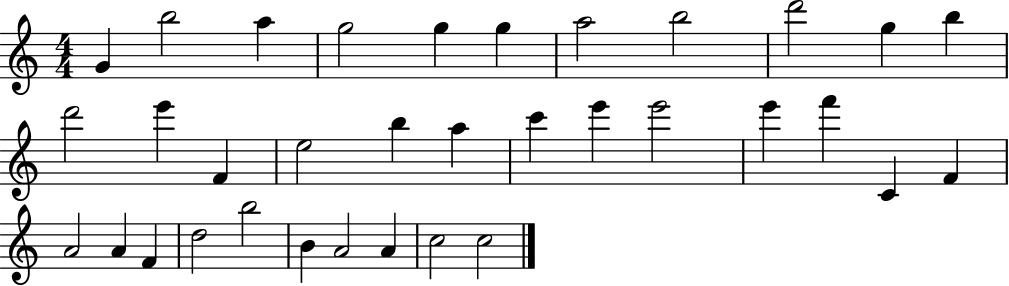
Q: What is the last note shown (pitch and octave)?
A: C5